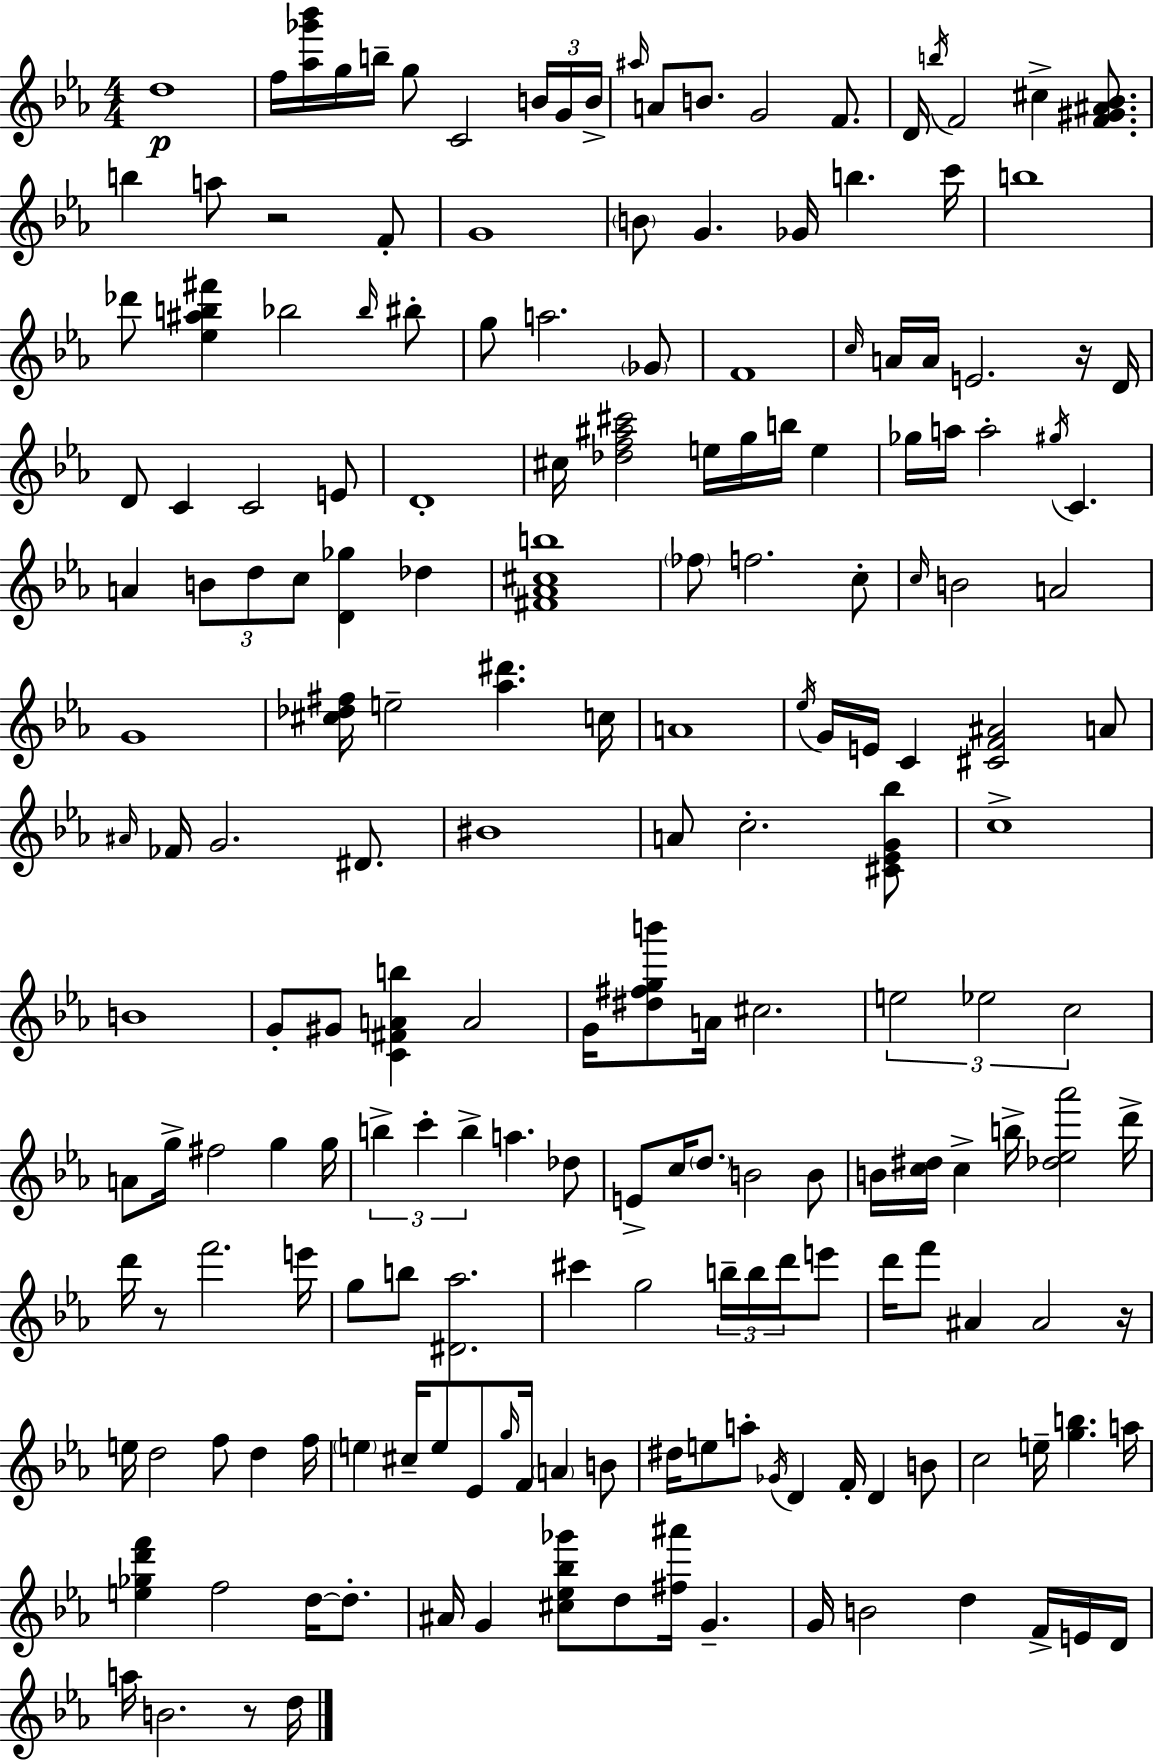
{
  \clef treble
  \numericTimeSignature
  \time 4/4
  \key c \minor
  d''1\p | f''16 <aes'' ges''' bes'''>16 g''16 b''16-- g''8 c'2 \tuplet 3/2 { b'16 g'16 b'16-> } | \grace { ais''16 } a'8 b'8. g'2 f'8. | d'16 \acciaccatura { b''16 } f'2 cis''4-> <f' gis' ais' bes'>8. | \break b''4 a''8 r2 f'8-. | g'1 | \parenthesize b'8 g'4. ges'16 b''4. c'''16 | b''1 | \break des'''8 <ees'' ais'' b'' fis'''>4 bes''2 \grace { bes''16 } bis''8-. | g''8 a''2. \parenthesize ges'8 | f'1 | \grace { c''16 } a'16 a'16 e'2. r16 d'16 | \break d'8 c'4 c'2 e'8 | d'1-. | cis''16 <des'' f'' ais'' cis'''>2 e''16 g''16 b''16 e''4 | ges''16 a''16 a''2-. \acciaccatura { gis''16 } c'4. | \break a'4 \tuplet 3/2 { b'8 d''8 c''8 } <d' ges''>4 des''4 | <fis' aes' cis'' b''>1 | \parenthesize fes''8 f''2. c''8-. | \grace { c''16 } b'2 a'2 | \break g'1 | <cis'' des'' fis''>16 e''2-- <aes'' dis'''>4. c''16 | a'1 | \acciaccatura { ees''16 } g'16 e'16 c'4 <cis' f' ais'>2 a'8 | \break \grace { ais'16 } fes'16 g'2. dis'8. | bis'1 | a'8 c''2.-. <cis' ees' g' bes''>8 | c''1-> | \break b'1 | g'8-. gis'8 <c' fis' a' b''>4 a'2 | g'16 <dis'' fis'' g'' b'''>8 a'16 cis''2. | \tuplet 3/2 { e''2 ees''2 c''2 } | \break a'8 g''16-> fis''2 g''4 g''16 | \tuplet 3/2 { b''4-> c'''4-. b''4-> } a''4. des''8 | e'8-> c''16 \parenthesize d''8. b'2 b'8 | b'16 <c'' dis''>16 c''4-> b''16-> <des'' ees'' aes'''>2 d'''16-> | \break d'''16 r8 f'''2. e'''16 | g''8 b''8 <dis' aes''>2. | cis'''4 g''2 \tuplet 3/2 { b''16-- b''16 d'''16 } e'''8 | d'''16 f'''8 ais'4 ais'2 r16 | \break e''16 d''2 f''8 d''4 f''16 | \parenthesize e''4 cis''16-- e''8 ees'8 \grace { g''16 } f'16 \parenthesize a'4 b'8 | dis''16 e''8 a''8-. \acciaccatura { ges'16 } d'4 f'16-. d'4 b'8 | c''2 e''16-- <g'' b''>4. a''16 | \break <e'' ges'' d''' f'''>4 f''2 d''16~ d''8.-. | ais'16 g'4 <cis'' ees'' bes'' ges'''>8 d''8 <fis'' ais'''>16 g'4.-- | g'16 b'2 d''4 f'16-> e'16 d'16 | a''16 b'2. r8 d''16 | \break \bar "|."
}